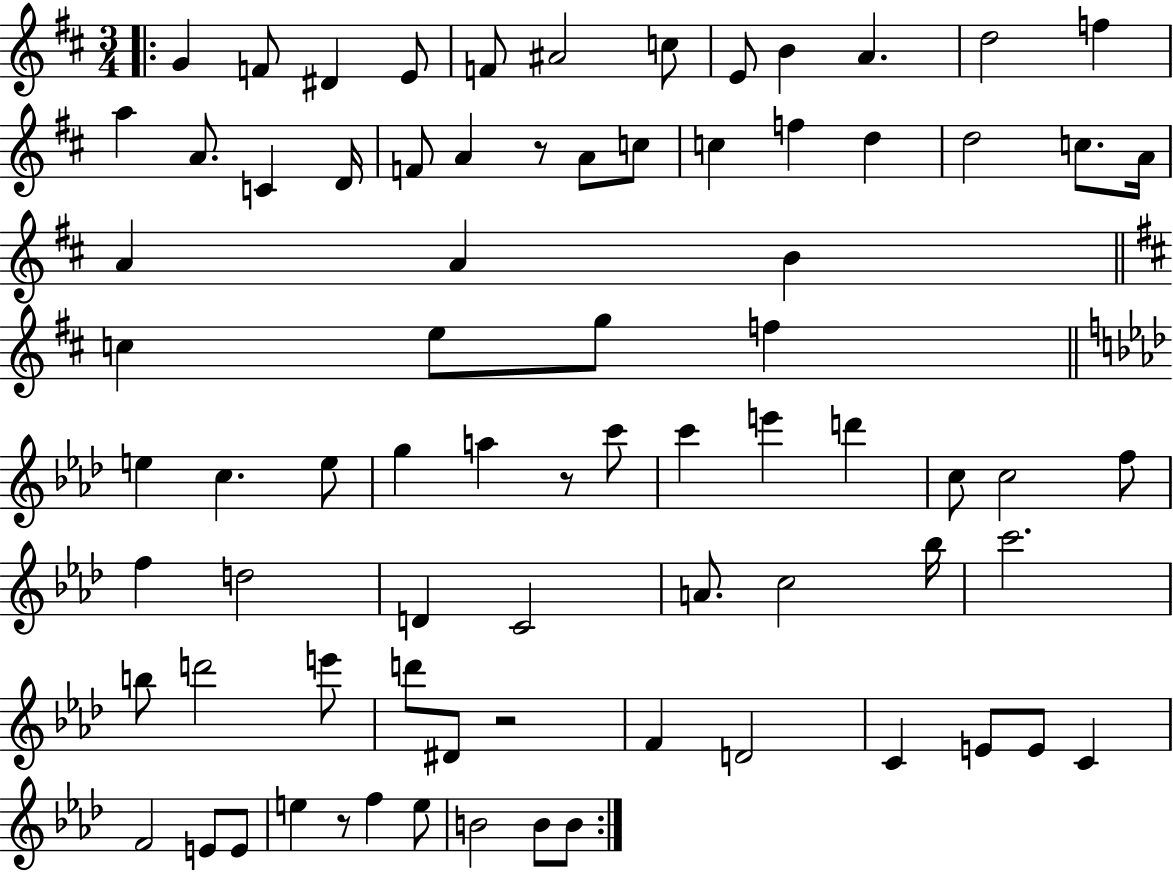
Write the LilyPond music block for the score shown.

{
  \clef treble
  \numericTimeSignature
  \time 3/4
  \key d \major
  \repeat volta 2 { \bar ".|:" g'4 f'8 dis'4 e'8 | f'8 ais'2 c''8 | e'8 b'4 a'4. | d''2 f''4 | \break a''4 a'8. c'4 d'16 | f'8 a'4 r8 a'8 c''8 | c''4 f''4 d''4 | d''2 c''8. a'16 | \break a'4 a'4 b'4 | \bar "||" \break \key d \major c''4 e''8 g''8 f''4 | \bar "||" \break \key aes \major e''4 c''4. e''8 | g''4 a''4 r8 c'''8 | c'''4 e'''4 d'''4 | c''8 c''2 f''8 | \break f''4 d''2 | d'4 c'2 | a'8. c''2 bes''16 | c'''2. | \break b''8 d'''2 e'''8 | d'''8 dis'8 r2 | f'4 d'2 | c'4 e'8 e'8 c'4 | \break f'2 e'8 e'8 | e''4 r8 f''4 e''8 | b'2 b'8 b'8 | }
}